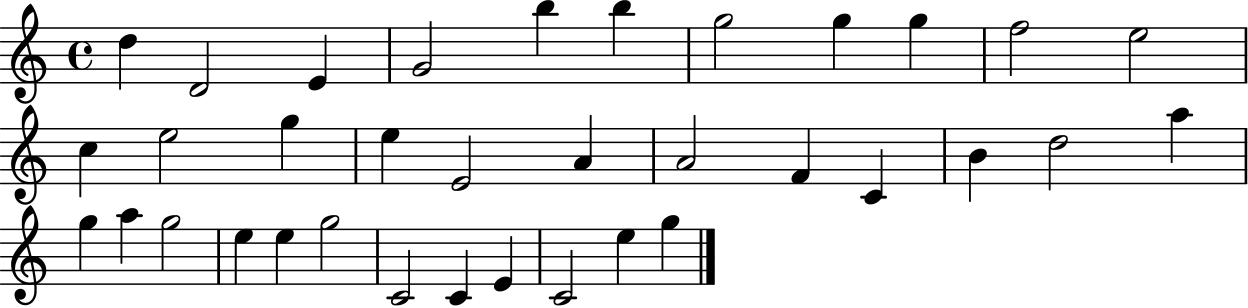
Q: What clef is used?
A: treble